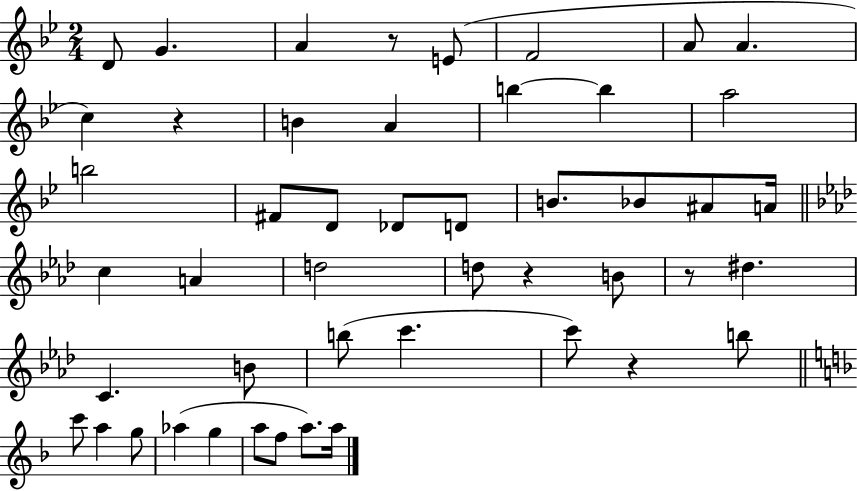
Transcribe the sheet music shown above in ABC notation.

X:1
T:
M:2/4
L:1/8
K:Bb
D G3 | A2 z (=E | F4 | A A3 |
c2) z2 | =B2 A2 | =b2- =b2 | a4 |
=b4 | ^F D _D =D | =B3/2 _B ^A =A/2 ||
K:Fm
c2 =A2 | =d4 | =d z2 =B | z ^d3 |
C3 =B | (=b c'3 | c') z2 =b ||
K:Dm
c' a2 g | (_a2 g2 | a f a3/2) a/2 |]